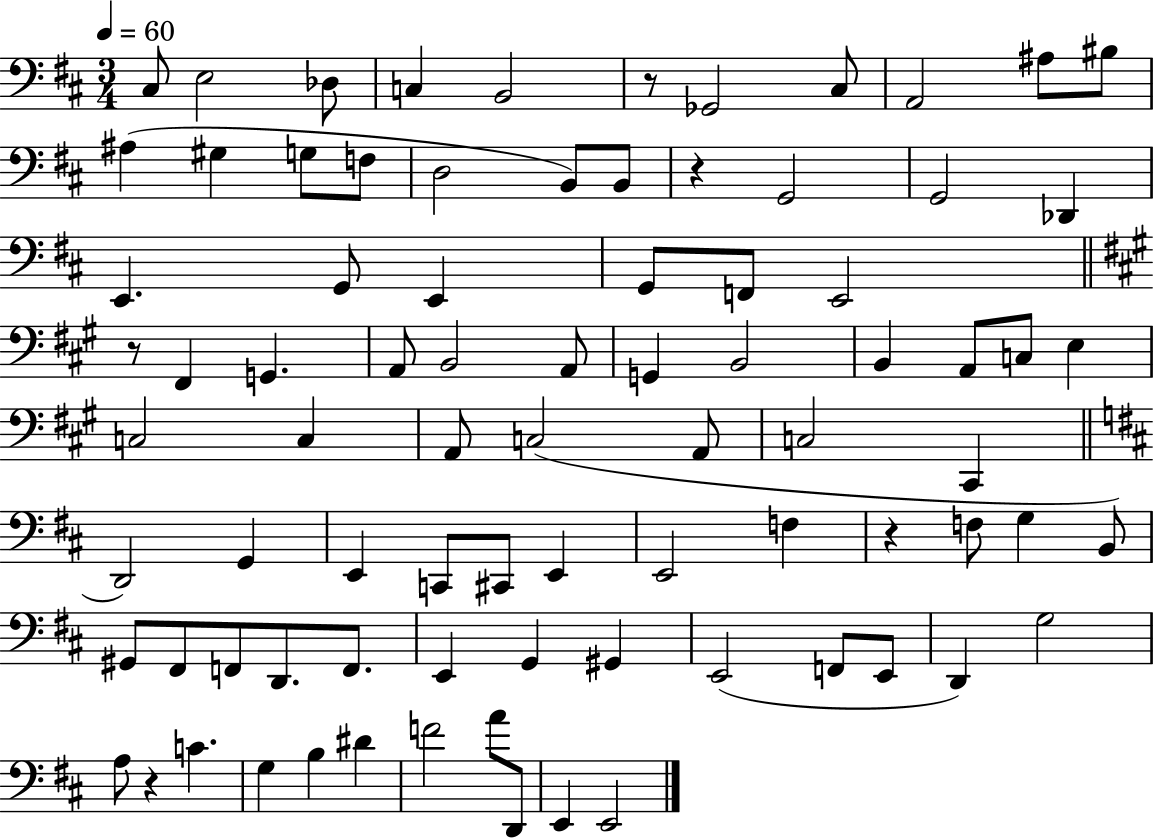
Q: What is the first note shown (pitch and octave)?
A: C#3